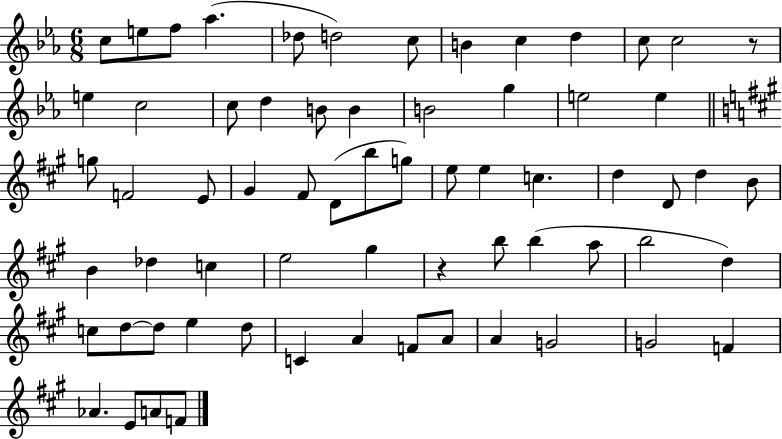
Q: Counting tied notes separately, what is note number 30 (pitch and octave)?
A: G5